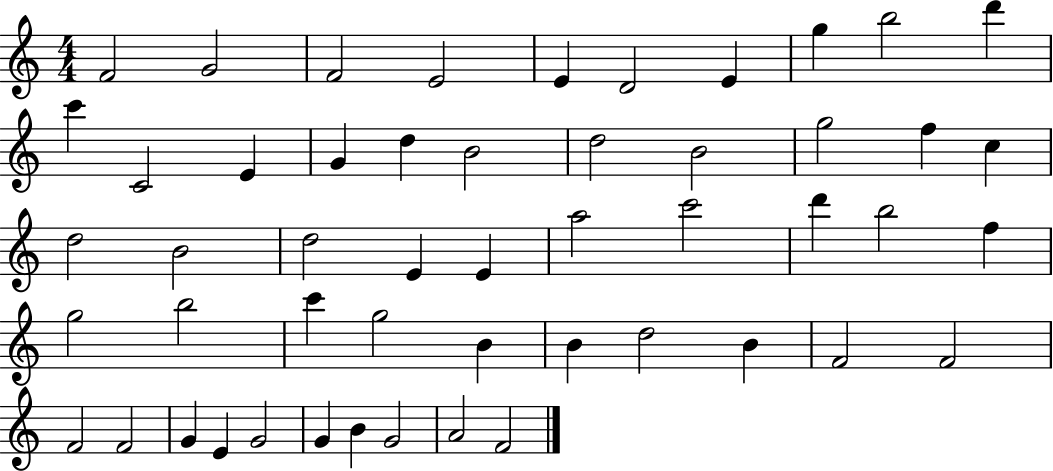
{
  \clef treble
  \numericTimeSignature
  \time 4/4
  \key c \major
  f'2 g'2 | f'2 e'2 | e'4 d'2 e'4 | g''4 b''2 d'''4 | \break c'''4 c'2 e'4 | g'4 d''4 b'2 | d''2 b'2 | g''2 f''4 c''4 | \break d''2 b'2 | d''2 e'4 e'4 | a''2 c'''2 | d'''4 b''2 f''4 | \break g''2 b''2 | c'''4 g''2 b'4 | b'4 d''2 b'4 | f'2 f'2 | \break f'2 f'2 | g'4 e'4 g'2 | g'4 b'4 g'2 | a'2 f'2 | \break \bar "|."
}